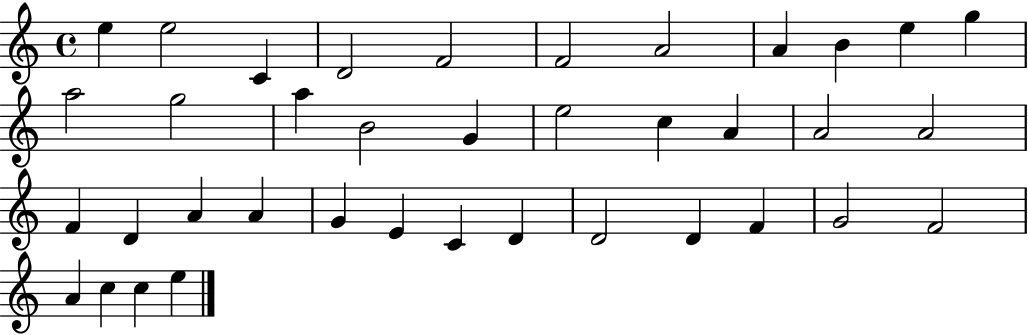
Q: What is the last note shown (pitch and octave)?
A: E5